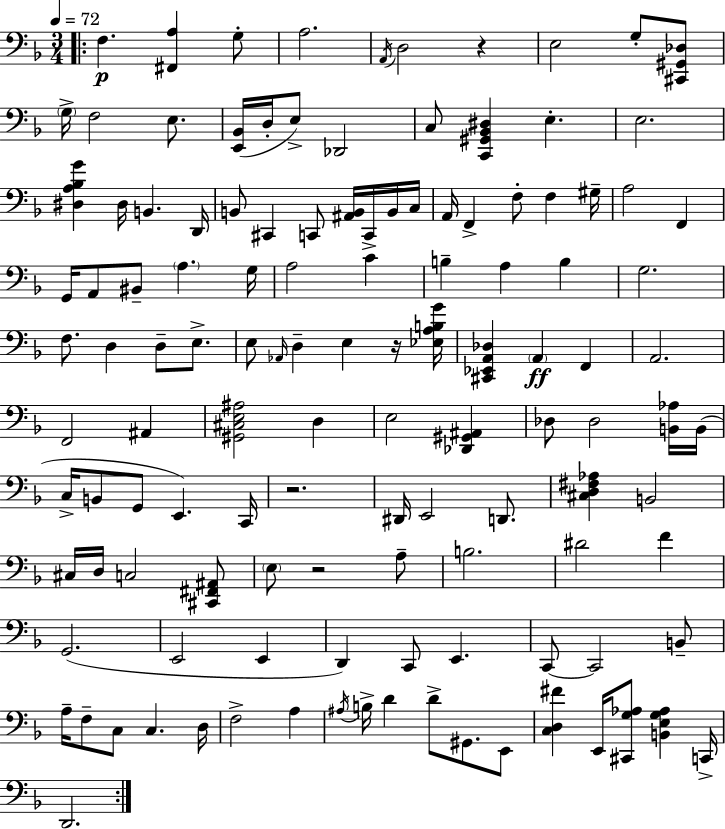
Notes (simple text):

F3/q. [F#2,A3]/q G3/e A3/h. {A2/s} D3/h R/q E3/h G3/e [C#2,G#2,Db3]/e G3/s F3/h E3/e. [E2,Bb2]/s D3/s E3/e Db2/h C3/e [C2,G#2,Bb2,D#3]/q E3/q. E3/h. [D#3,A3,Bb3,G4]/q D#3/s B2/q. D2/s B2/e C#2/q C2/e [A#2,B2]/s C2/s B2/s C3/s A2/s F2/q F3/e F3/q G#3/s A3/h F2/q G2/s A2/e B#2/e A3/q. G3/s A3/h C4/q B3/q A3/q B3/q G3/h. F3/e. D3/q D3/e E3/e. E3/e {Ab2/s} D3/q E3/q R/s [Eb3,A3,B3,G4]/s [C#2,Eb2,A2,Db3]/q A2/q F2/q A2/h. F2/h A#2/q [G#2,C#3,E3,A#3]/h D3/q E3/h [Db2,G#2,A#2]/q Db3/e Db3/h [B2,Ab3]/s B2/s C3/s B2/e G2/e E2/q. C2/s R/h. D#2/s E2/h D2/e. [C#3,D3,F#3,Ab3]/q B2/h C#3/s D3/s C3/h [C#2,F#2,A#2]/e E3/e R/h A3/e B3/h. D#4/h F4/q G2/h. E2/h E2/q D2/q C2/e E2/q. C2/e C2/h B2/e A3/s F3/e C3/e C3/q. D3/s F3/h A3/q {A#3/s} B3/s D4/q D4/e G#2/e. E2/e [C3,D3,F#4]/q E2/s [C#2,G3,Ab3]/e [B2,E3,G3,Ab3]/q C2/s D2/h.